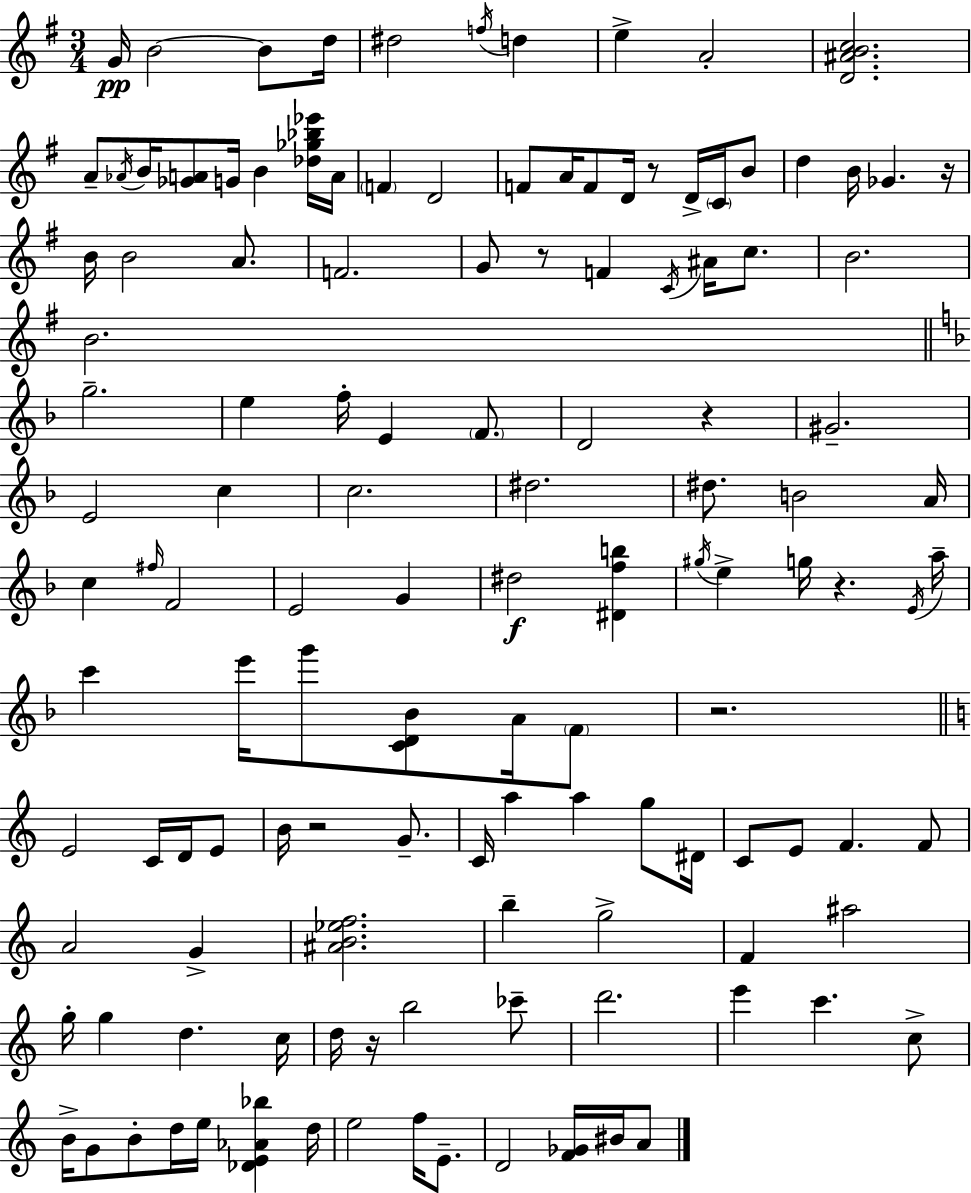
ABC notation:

X:1
T:
M:3/4
L:1/8
K:G
!pp!G/2 B4- B d/2 | ^d4 {/=f/2} =d2 | !accent!e2 .A4 | [D^ABc]6 |
!tenuto!A {/_A/2} B/2 [_G=A] =G/2 B2 [_d_g_b_e']/2 =A/2 | =F2 D4 | =F A/2 =F D/2 z !accent!D/2 C/2 B | d2 B/2 _G3 z/2 |
B/2 B4 A3/2 | =F6 | G z =F2 {/C/2} ^A/2 c3/2 | B6 |
B6 ||
K:F
!tenuto!g6 | e2 .f/2 E2 F3/2 | D4 z2 | !tenuto!^G6 |
E4 c2 | c6 | ^d6 | ^d3/2 =B4 A/2 |
c2 {^f/2} =F4 | E4 G2 | !f!^d4 [^Df=b]2 | {/^g/2} !accent!e2 =g/2 z3 {/E/2} !tenuto!a/2 |
c'2 e'/2 g' [CDB] A/2 F | z6 ||
K:C
E4 C/2 D/2 E | B/2 z4 !tenuto!G3/2 | C/2 a2 a2 g ^D/2 | C E F3 F |
A4 !accent!G2 | [^AB_ef]6 | !tenuto!b2 !accent!g4 | F2 ^a4 |
.g/2 g2 d3 c/2 | d/2 z/2 b4 !tenuto!_c' | d'6 | e'2 c'3 !accent!c |
!accent!B/2 G .B d/2 e/2 [_DE_A_b]2 =d/2 | e4 f/2 !tenuto!E3/2 | D4 [F_G]/2 ^B/2 A |]